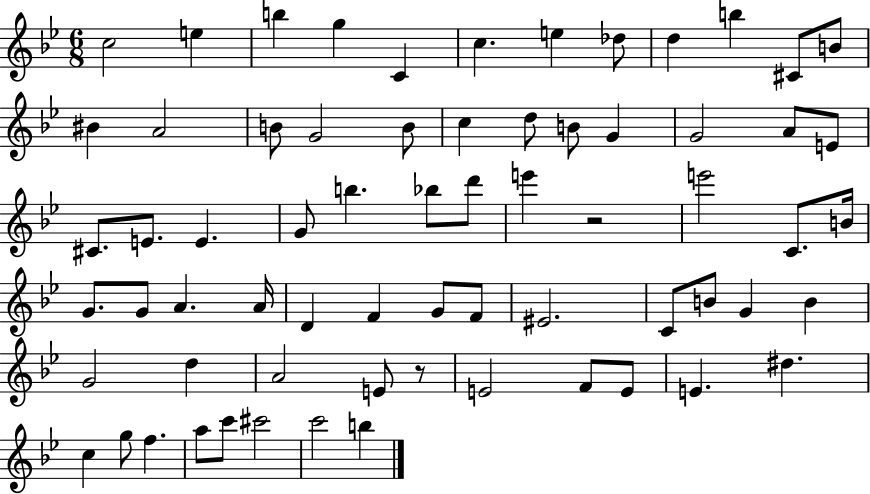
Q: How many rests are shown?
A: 2